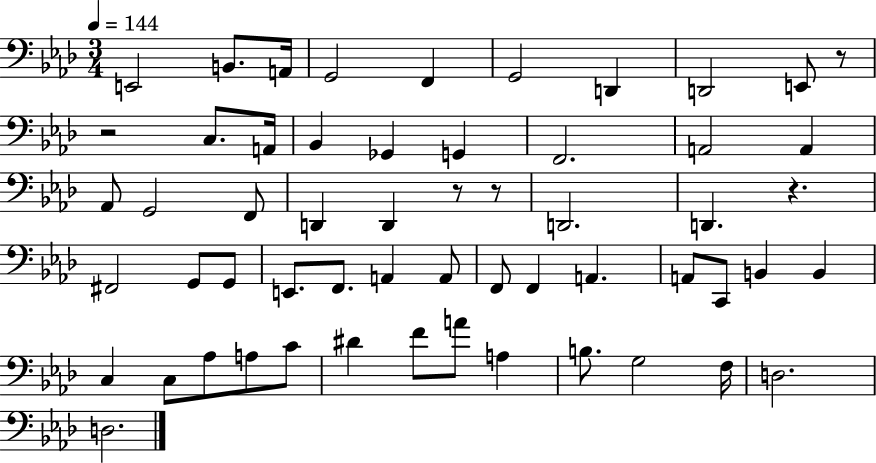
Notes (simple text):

E2/h B2/e. A2/s G2/h F2/q G2/h D2/q D2/h E2/e R/e R/h C3/e. A2/s Bb2/q Gb2/q G2/q F2/h. A2/h A2/q Ab2/e G2/h F2/e D2/q D2/q R/e R/e D2/h. D2/q. R/q. F#2/h G2/e G2/e E2/e. F2/e. A2/q A2/e F2/e F2/q A2/q. A2/e C2/e B2/q B2/q C3/q C3/e Ab3/e A3/e C4/e D#4/q F4/e A4/e A3/q B3/e. G3/h F3/s D3/h. D3/h.